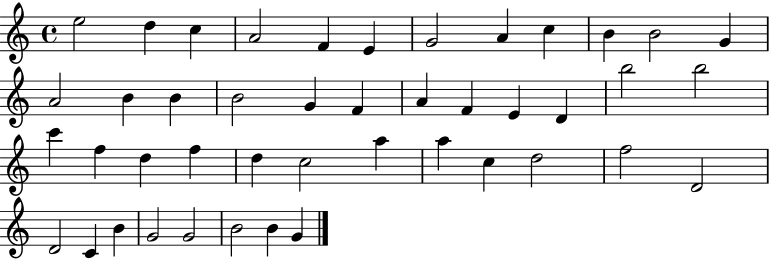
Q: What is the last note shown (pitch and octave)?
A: G4